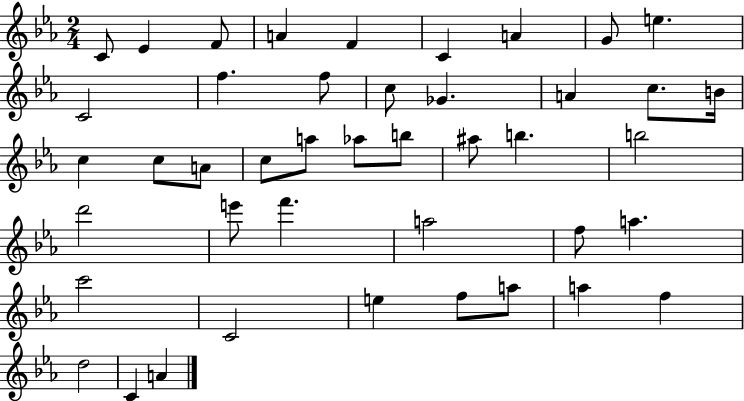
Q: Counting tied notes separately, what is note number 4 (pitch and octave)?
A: A4